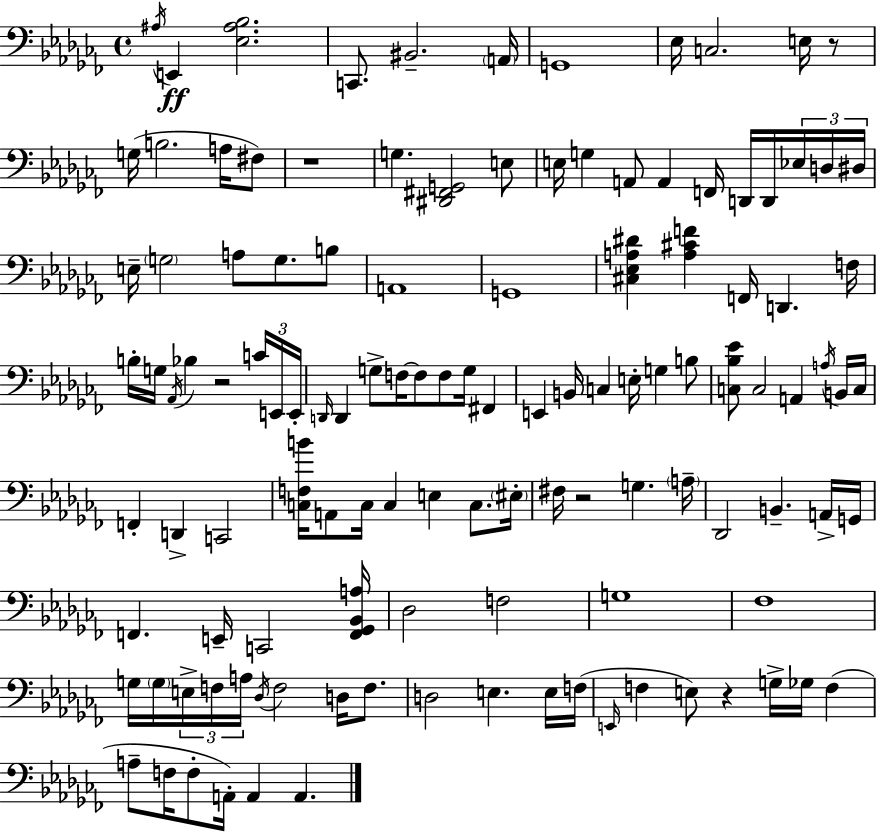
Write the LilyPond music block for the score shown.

{
  \clef bass
  \time 4/4
  \defaultTimeSignature
  \key aes \minor
  \acciaccatura { ais16 }\ff e,4 <ees ais bes>2. | c,8. bis,2.-- \parenthesize a,16 | g,1 | ees16 c2. e16 r8 | \break g16( b2. a16 fis8) | r1 | g4. <dis, fis, g,>2 e8 | e16 g4 a,8 a,4 f,16 d,16 d,16 \tuplet 3/2 { ees16 d16 dis16 } | \break e16-- \parenthesize g2 a8 g8. b8 | a,1 | g,1 | <cis ees a dis'>4 <a cis' f'>4 f,16 d,4. f16 | \break b16-. g16 \acciaccatura { aes,16 } bes4 r2 \tuplet 3/2 { c'16 e,16 e,16-. } | \grace { d,16 } d,4 g8-> f16~ f8 f8 g16 fis,4 | e,4 b,16 c4 e16-. g4 b8 | <c bes ees'>8 c2 a,4 \acciaccatura { a16 } b,16 c16 | \break f,4-. d,4-> c,2 | <c f b'>16 a,8 c16 c4 e4 c8. \parenthesize eis16-. | fis16 r2 g4. \parenthesize a16-- | des,2 b,4.-- a,16-> g,16 | \break f,4. e,16-- c,2 <f, ges, bes, a>16 | des2 f2 | g1 | fes1 | \break g16 \parenthesize g16 \tuplet 3/2 { e16-> f16 a16 } \acciaccatura { des16 } f2 d16 f8. | d2 e4. e16 f16( | \grace { e,16 } f4 e8) r4 g16-> ges16 f4( | a8-- f16 f8-. a,16-.) a,4 a,4. | \break \bar "|."
}